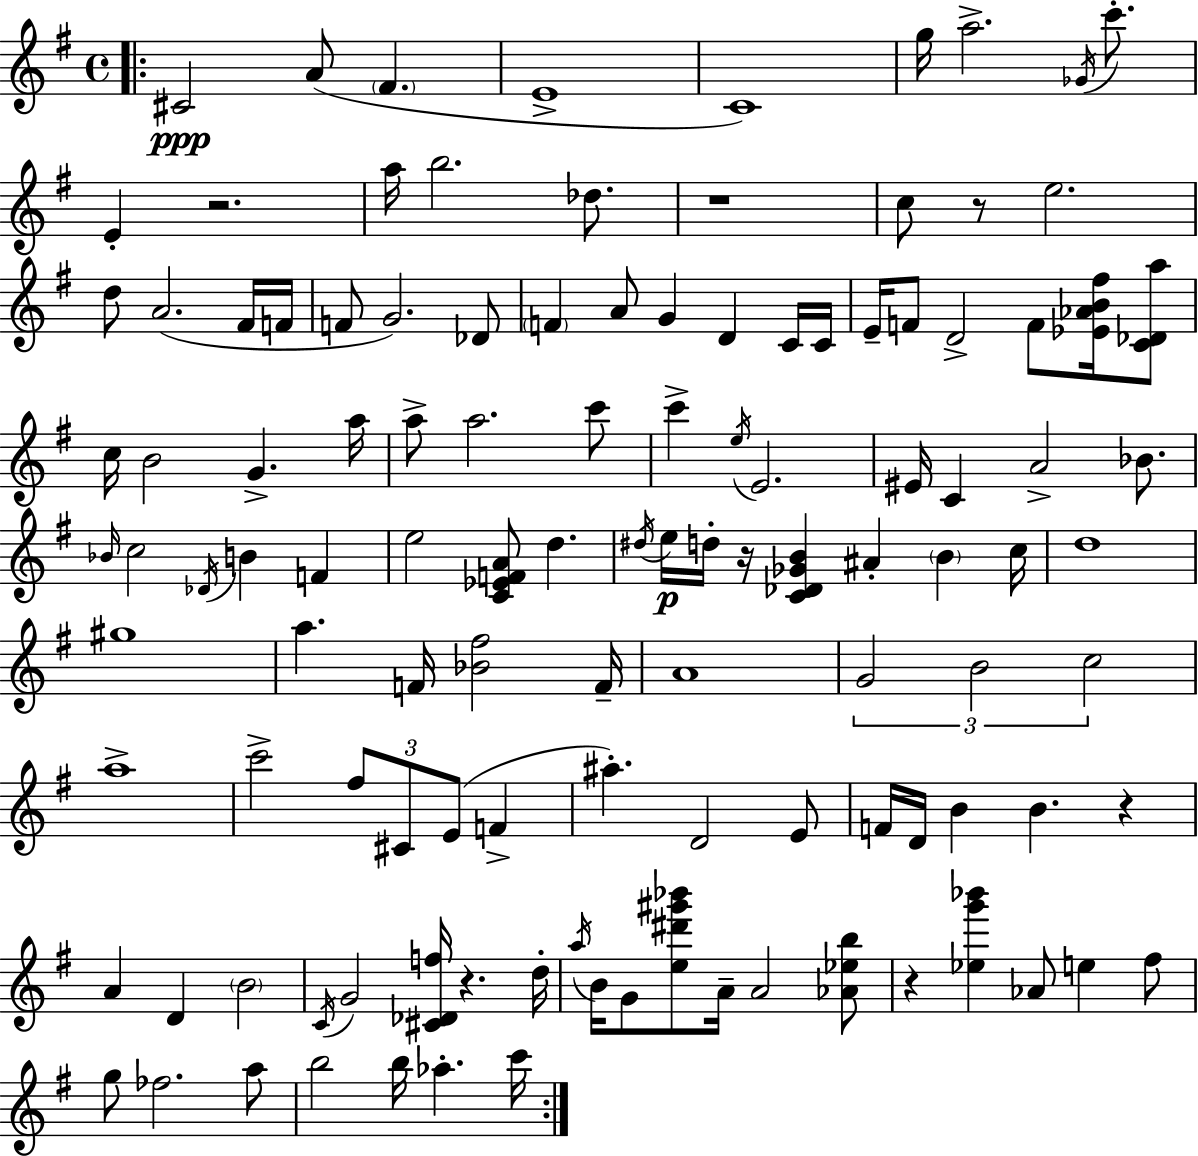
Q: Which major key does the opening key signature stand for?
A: G major